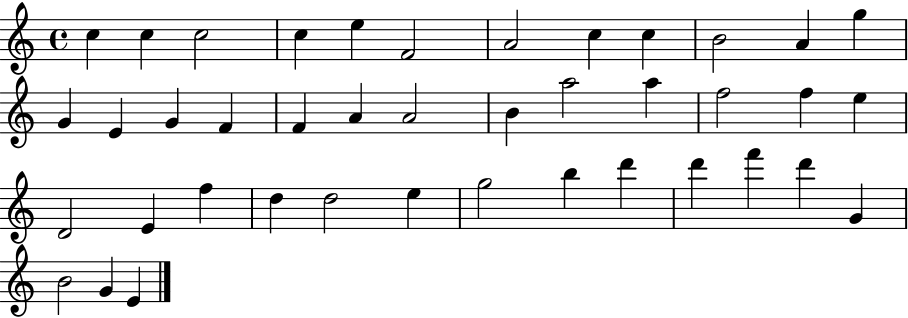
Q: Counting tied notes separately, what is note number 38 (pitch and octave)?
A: G4